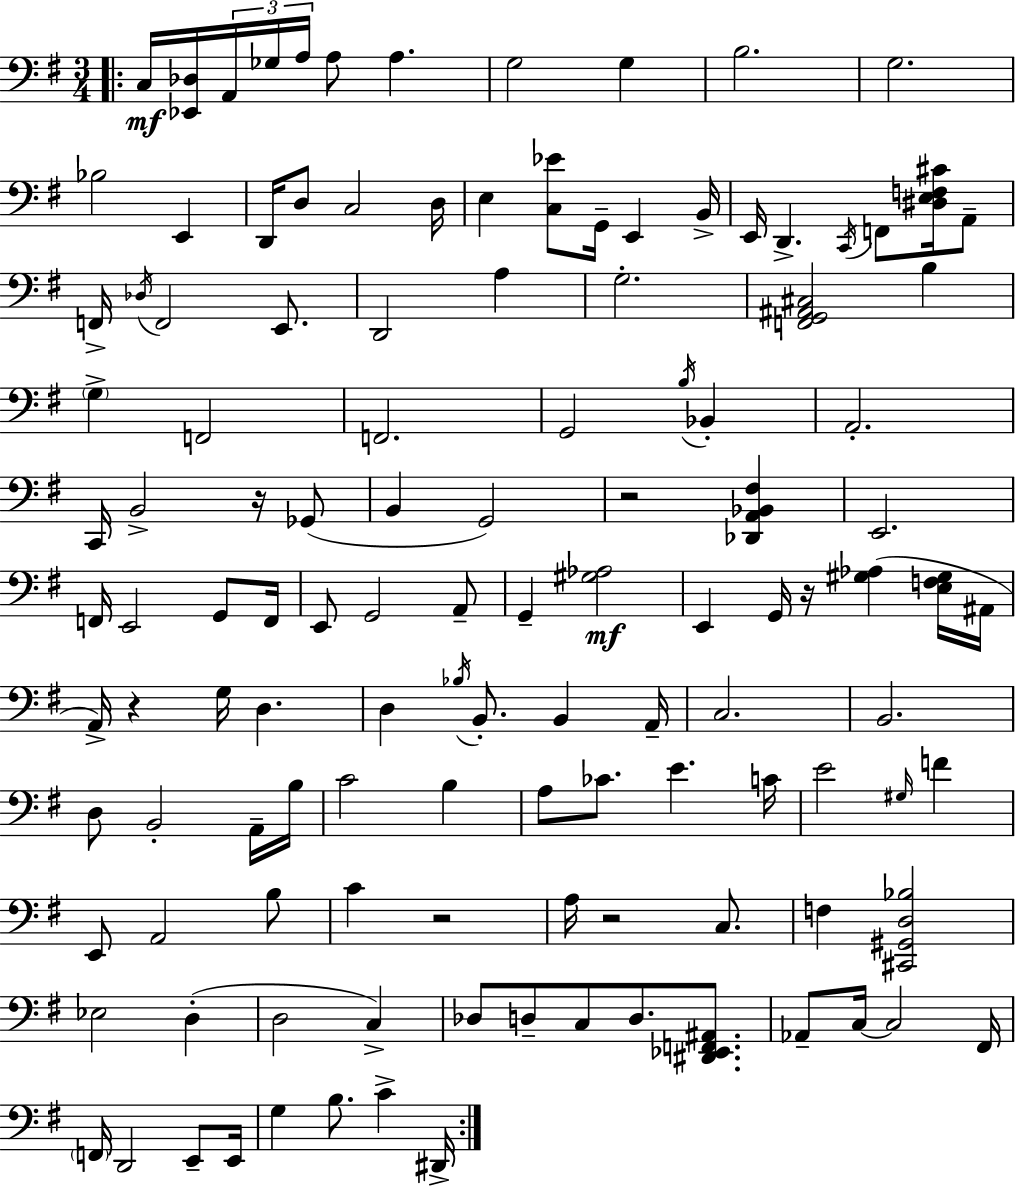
C3/s [Eb2,Db3]/s 3(A2/s Gb3/s A3/s) A3/e A3/q. G3/h G3/q B3/h. G3/h. Bb3/h E2/q D2/s D3/e C3/h D3/s E3/q [C3,Eb4]/e G2/s E2/q B2/s E2/s D2/q. {C2/s} F2/e [D#3,E3,F3,C#4]/s A2/e F2/s {Db3/s} F2/h E2/e. D2/h A3/q G3/h. [F2,G2,A#2,C#3]/h B3/q G3/q F2/h F2/h. G2/h {B3/s} Bb2/q A2/h. C2/s B2/h R/s Gb2/e B2/q G2/h R/h [Db2,A2,Bb2,F#3]/q E2/h. F2/s E2/h G2/e F2/s E2/e G2/h A2/e G2/q [G#3,Ab3]/h E2/q G2/s R/s [G#3,Ab3]/q [E3,F3,G#3]/s A#2/s A2/s R/q G3/s D3/q. D3/q {Bb3/s} B2/e. B2/q A2/s C3/h. B2/h. D3/e B2/h A2/s B3/s C4/h B3/q A3/e Cb4/e. E4/q. C4/s E4/h {G#3/s} F4/q E2/e A2/h B3/e C4/q R/h A3/s R/h C3/e. F3/q [C#2,G#2,D3,Bb3]/h Eb3/h D3/q D3/h C3/q Db3/e D3/e C3/e D3/e. [D#2,Eb2,F2,A#2]/e. Ab2/e C3/s C3/h F#2/s F2/s D2/h E2/e E2/s G3/q B3/e. C4/q D#2/s